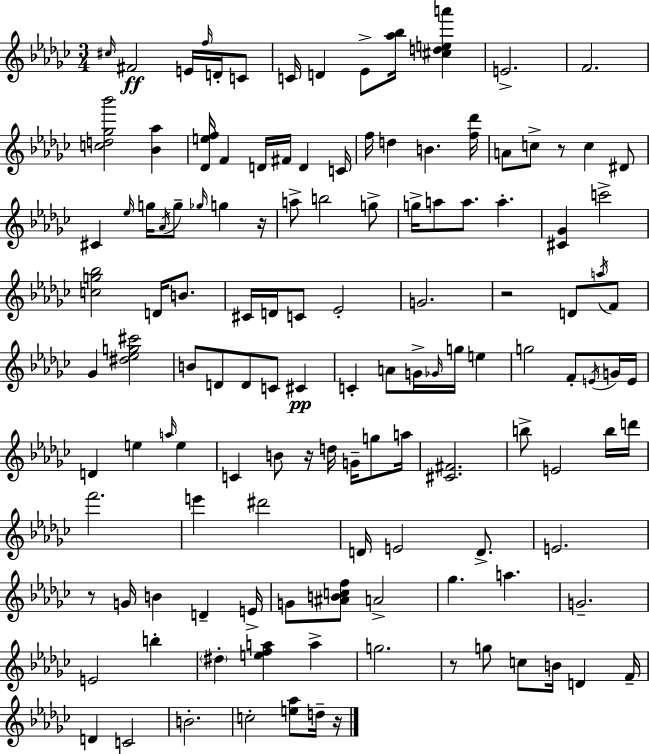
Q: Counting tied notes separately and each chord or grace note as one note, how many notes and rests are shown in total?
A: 130